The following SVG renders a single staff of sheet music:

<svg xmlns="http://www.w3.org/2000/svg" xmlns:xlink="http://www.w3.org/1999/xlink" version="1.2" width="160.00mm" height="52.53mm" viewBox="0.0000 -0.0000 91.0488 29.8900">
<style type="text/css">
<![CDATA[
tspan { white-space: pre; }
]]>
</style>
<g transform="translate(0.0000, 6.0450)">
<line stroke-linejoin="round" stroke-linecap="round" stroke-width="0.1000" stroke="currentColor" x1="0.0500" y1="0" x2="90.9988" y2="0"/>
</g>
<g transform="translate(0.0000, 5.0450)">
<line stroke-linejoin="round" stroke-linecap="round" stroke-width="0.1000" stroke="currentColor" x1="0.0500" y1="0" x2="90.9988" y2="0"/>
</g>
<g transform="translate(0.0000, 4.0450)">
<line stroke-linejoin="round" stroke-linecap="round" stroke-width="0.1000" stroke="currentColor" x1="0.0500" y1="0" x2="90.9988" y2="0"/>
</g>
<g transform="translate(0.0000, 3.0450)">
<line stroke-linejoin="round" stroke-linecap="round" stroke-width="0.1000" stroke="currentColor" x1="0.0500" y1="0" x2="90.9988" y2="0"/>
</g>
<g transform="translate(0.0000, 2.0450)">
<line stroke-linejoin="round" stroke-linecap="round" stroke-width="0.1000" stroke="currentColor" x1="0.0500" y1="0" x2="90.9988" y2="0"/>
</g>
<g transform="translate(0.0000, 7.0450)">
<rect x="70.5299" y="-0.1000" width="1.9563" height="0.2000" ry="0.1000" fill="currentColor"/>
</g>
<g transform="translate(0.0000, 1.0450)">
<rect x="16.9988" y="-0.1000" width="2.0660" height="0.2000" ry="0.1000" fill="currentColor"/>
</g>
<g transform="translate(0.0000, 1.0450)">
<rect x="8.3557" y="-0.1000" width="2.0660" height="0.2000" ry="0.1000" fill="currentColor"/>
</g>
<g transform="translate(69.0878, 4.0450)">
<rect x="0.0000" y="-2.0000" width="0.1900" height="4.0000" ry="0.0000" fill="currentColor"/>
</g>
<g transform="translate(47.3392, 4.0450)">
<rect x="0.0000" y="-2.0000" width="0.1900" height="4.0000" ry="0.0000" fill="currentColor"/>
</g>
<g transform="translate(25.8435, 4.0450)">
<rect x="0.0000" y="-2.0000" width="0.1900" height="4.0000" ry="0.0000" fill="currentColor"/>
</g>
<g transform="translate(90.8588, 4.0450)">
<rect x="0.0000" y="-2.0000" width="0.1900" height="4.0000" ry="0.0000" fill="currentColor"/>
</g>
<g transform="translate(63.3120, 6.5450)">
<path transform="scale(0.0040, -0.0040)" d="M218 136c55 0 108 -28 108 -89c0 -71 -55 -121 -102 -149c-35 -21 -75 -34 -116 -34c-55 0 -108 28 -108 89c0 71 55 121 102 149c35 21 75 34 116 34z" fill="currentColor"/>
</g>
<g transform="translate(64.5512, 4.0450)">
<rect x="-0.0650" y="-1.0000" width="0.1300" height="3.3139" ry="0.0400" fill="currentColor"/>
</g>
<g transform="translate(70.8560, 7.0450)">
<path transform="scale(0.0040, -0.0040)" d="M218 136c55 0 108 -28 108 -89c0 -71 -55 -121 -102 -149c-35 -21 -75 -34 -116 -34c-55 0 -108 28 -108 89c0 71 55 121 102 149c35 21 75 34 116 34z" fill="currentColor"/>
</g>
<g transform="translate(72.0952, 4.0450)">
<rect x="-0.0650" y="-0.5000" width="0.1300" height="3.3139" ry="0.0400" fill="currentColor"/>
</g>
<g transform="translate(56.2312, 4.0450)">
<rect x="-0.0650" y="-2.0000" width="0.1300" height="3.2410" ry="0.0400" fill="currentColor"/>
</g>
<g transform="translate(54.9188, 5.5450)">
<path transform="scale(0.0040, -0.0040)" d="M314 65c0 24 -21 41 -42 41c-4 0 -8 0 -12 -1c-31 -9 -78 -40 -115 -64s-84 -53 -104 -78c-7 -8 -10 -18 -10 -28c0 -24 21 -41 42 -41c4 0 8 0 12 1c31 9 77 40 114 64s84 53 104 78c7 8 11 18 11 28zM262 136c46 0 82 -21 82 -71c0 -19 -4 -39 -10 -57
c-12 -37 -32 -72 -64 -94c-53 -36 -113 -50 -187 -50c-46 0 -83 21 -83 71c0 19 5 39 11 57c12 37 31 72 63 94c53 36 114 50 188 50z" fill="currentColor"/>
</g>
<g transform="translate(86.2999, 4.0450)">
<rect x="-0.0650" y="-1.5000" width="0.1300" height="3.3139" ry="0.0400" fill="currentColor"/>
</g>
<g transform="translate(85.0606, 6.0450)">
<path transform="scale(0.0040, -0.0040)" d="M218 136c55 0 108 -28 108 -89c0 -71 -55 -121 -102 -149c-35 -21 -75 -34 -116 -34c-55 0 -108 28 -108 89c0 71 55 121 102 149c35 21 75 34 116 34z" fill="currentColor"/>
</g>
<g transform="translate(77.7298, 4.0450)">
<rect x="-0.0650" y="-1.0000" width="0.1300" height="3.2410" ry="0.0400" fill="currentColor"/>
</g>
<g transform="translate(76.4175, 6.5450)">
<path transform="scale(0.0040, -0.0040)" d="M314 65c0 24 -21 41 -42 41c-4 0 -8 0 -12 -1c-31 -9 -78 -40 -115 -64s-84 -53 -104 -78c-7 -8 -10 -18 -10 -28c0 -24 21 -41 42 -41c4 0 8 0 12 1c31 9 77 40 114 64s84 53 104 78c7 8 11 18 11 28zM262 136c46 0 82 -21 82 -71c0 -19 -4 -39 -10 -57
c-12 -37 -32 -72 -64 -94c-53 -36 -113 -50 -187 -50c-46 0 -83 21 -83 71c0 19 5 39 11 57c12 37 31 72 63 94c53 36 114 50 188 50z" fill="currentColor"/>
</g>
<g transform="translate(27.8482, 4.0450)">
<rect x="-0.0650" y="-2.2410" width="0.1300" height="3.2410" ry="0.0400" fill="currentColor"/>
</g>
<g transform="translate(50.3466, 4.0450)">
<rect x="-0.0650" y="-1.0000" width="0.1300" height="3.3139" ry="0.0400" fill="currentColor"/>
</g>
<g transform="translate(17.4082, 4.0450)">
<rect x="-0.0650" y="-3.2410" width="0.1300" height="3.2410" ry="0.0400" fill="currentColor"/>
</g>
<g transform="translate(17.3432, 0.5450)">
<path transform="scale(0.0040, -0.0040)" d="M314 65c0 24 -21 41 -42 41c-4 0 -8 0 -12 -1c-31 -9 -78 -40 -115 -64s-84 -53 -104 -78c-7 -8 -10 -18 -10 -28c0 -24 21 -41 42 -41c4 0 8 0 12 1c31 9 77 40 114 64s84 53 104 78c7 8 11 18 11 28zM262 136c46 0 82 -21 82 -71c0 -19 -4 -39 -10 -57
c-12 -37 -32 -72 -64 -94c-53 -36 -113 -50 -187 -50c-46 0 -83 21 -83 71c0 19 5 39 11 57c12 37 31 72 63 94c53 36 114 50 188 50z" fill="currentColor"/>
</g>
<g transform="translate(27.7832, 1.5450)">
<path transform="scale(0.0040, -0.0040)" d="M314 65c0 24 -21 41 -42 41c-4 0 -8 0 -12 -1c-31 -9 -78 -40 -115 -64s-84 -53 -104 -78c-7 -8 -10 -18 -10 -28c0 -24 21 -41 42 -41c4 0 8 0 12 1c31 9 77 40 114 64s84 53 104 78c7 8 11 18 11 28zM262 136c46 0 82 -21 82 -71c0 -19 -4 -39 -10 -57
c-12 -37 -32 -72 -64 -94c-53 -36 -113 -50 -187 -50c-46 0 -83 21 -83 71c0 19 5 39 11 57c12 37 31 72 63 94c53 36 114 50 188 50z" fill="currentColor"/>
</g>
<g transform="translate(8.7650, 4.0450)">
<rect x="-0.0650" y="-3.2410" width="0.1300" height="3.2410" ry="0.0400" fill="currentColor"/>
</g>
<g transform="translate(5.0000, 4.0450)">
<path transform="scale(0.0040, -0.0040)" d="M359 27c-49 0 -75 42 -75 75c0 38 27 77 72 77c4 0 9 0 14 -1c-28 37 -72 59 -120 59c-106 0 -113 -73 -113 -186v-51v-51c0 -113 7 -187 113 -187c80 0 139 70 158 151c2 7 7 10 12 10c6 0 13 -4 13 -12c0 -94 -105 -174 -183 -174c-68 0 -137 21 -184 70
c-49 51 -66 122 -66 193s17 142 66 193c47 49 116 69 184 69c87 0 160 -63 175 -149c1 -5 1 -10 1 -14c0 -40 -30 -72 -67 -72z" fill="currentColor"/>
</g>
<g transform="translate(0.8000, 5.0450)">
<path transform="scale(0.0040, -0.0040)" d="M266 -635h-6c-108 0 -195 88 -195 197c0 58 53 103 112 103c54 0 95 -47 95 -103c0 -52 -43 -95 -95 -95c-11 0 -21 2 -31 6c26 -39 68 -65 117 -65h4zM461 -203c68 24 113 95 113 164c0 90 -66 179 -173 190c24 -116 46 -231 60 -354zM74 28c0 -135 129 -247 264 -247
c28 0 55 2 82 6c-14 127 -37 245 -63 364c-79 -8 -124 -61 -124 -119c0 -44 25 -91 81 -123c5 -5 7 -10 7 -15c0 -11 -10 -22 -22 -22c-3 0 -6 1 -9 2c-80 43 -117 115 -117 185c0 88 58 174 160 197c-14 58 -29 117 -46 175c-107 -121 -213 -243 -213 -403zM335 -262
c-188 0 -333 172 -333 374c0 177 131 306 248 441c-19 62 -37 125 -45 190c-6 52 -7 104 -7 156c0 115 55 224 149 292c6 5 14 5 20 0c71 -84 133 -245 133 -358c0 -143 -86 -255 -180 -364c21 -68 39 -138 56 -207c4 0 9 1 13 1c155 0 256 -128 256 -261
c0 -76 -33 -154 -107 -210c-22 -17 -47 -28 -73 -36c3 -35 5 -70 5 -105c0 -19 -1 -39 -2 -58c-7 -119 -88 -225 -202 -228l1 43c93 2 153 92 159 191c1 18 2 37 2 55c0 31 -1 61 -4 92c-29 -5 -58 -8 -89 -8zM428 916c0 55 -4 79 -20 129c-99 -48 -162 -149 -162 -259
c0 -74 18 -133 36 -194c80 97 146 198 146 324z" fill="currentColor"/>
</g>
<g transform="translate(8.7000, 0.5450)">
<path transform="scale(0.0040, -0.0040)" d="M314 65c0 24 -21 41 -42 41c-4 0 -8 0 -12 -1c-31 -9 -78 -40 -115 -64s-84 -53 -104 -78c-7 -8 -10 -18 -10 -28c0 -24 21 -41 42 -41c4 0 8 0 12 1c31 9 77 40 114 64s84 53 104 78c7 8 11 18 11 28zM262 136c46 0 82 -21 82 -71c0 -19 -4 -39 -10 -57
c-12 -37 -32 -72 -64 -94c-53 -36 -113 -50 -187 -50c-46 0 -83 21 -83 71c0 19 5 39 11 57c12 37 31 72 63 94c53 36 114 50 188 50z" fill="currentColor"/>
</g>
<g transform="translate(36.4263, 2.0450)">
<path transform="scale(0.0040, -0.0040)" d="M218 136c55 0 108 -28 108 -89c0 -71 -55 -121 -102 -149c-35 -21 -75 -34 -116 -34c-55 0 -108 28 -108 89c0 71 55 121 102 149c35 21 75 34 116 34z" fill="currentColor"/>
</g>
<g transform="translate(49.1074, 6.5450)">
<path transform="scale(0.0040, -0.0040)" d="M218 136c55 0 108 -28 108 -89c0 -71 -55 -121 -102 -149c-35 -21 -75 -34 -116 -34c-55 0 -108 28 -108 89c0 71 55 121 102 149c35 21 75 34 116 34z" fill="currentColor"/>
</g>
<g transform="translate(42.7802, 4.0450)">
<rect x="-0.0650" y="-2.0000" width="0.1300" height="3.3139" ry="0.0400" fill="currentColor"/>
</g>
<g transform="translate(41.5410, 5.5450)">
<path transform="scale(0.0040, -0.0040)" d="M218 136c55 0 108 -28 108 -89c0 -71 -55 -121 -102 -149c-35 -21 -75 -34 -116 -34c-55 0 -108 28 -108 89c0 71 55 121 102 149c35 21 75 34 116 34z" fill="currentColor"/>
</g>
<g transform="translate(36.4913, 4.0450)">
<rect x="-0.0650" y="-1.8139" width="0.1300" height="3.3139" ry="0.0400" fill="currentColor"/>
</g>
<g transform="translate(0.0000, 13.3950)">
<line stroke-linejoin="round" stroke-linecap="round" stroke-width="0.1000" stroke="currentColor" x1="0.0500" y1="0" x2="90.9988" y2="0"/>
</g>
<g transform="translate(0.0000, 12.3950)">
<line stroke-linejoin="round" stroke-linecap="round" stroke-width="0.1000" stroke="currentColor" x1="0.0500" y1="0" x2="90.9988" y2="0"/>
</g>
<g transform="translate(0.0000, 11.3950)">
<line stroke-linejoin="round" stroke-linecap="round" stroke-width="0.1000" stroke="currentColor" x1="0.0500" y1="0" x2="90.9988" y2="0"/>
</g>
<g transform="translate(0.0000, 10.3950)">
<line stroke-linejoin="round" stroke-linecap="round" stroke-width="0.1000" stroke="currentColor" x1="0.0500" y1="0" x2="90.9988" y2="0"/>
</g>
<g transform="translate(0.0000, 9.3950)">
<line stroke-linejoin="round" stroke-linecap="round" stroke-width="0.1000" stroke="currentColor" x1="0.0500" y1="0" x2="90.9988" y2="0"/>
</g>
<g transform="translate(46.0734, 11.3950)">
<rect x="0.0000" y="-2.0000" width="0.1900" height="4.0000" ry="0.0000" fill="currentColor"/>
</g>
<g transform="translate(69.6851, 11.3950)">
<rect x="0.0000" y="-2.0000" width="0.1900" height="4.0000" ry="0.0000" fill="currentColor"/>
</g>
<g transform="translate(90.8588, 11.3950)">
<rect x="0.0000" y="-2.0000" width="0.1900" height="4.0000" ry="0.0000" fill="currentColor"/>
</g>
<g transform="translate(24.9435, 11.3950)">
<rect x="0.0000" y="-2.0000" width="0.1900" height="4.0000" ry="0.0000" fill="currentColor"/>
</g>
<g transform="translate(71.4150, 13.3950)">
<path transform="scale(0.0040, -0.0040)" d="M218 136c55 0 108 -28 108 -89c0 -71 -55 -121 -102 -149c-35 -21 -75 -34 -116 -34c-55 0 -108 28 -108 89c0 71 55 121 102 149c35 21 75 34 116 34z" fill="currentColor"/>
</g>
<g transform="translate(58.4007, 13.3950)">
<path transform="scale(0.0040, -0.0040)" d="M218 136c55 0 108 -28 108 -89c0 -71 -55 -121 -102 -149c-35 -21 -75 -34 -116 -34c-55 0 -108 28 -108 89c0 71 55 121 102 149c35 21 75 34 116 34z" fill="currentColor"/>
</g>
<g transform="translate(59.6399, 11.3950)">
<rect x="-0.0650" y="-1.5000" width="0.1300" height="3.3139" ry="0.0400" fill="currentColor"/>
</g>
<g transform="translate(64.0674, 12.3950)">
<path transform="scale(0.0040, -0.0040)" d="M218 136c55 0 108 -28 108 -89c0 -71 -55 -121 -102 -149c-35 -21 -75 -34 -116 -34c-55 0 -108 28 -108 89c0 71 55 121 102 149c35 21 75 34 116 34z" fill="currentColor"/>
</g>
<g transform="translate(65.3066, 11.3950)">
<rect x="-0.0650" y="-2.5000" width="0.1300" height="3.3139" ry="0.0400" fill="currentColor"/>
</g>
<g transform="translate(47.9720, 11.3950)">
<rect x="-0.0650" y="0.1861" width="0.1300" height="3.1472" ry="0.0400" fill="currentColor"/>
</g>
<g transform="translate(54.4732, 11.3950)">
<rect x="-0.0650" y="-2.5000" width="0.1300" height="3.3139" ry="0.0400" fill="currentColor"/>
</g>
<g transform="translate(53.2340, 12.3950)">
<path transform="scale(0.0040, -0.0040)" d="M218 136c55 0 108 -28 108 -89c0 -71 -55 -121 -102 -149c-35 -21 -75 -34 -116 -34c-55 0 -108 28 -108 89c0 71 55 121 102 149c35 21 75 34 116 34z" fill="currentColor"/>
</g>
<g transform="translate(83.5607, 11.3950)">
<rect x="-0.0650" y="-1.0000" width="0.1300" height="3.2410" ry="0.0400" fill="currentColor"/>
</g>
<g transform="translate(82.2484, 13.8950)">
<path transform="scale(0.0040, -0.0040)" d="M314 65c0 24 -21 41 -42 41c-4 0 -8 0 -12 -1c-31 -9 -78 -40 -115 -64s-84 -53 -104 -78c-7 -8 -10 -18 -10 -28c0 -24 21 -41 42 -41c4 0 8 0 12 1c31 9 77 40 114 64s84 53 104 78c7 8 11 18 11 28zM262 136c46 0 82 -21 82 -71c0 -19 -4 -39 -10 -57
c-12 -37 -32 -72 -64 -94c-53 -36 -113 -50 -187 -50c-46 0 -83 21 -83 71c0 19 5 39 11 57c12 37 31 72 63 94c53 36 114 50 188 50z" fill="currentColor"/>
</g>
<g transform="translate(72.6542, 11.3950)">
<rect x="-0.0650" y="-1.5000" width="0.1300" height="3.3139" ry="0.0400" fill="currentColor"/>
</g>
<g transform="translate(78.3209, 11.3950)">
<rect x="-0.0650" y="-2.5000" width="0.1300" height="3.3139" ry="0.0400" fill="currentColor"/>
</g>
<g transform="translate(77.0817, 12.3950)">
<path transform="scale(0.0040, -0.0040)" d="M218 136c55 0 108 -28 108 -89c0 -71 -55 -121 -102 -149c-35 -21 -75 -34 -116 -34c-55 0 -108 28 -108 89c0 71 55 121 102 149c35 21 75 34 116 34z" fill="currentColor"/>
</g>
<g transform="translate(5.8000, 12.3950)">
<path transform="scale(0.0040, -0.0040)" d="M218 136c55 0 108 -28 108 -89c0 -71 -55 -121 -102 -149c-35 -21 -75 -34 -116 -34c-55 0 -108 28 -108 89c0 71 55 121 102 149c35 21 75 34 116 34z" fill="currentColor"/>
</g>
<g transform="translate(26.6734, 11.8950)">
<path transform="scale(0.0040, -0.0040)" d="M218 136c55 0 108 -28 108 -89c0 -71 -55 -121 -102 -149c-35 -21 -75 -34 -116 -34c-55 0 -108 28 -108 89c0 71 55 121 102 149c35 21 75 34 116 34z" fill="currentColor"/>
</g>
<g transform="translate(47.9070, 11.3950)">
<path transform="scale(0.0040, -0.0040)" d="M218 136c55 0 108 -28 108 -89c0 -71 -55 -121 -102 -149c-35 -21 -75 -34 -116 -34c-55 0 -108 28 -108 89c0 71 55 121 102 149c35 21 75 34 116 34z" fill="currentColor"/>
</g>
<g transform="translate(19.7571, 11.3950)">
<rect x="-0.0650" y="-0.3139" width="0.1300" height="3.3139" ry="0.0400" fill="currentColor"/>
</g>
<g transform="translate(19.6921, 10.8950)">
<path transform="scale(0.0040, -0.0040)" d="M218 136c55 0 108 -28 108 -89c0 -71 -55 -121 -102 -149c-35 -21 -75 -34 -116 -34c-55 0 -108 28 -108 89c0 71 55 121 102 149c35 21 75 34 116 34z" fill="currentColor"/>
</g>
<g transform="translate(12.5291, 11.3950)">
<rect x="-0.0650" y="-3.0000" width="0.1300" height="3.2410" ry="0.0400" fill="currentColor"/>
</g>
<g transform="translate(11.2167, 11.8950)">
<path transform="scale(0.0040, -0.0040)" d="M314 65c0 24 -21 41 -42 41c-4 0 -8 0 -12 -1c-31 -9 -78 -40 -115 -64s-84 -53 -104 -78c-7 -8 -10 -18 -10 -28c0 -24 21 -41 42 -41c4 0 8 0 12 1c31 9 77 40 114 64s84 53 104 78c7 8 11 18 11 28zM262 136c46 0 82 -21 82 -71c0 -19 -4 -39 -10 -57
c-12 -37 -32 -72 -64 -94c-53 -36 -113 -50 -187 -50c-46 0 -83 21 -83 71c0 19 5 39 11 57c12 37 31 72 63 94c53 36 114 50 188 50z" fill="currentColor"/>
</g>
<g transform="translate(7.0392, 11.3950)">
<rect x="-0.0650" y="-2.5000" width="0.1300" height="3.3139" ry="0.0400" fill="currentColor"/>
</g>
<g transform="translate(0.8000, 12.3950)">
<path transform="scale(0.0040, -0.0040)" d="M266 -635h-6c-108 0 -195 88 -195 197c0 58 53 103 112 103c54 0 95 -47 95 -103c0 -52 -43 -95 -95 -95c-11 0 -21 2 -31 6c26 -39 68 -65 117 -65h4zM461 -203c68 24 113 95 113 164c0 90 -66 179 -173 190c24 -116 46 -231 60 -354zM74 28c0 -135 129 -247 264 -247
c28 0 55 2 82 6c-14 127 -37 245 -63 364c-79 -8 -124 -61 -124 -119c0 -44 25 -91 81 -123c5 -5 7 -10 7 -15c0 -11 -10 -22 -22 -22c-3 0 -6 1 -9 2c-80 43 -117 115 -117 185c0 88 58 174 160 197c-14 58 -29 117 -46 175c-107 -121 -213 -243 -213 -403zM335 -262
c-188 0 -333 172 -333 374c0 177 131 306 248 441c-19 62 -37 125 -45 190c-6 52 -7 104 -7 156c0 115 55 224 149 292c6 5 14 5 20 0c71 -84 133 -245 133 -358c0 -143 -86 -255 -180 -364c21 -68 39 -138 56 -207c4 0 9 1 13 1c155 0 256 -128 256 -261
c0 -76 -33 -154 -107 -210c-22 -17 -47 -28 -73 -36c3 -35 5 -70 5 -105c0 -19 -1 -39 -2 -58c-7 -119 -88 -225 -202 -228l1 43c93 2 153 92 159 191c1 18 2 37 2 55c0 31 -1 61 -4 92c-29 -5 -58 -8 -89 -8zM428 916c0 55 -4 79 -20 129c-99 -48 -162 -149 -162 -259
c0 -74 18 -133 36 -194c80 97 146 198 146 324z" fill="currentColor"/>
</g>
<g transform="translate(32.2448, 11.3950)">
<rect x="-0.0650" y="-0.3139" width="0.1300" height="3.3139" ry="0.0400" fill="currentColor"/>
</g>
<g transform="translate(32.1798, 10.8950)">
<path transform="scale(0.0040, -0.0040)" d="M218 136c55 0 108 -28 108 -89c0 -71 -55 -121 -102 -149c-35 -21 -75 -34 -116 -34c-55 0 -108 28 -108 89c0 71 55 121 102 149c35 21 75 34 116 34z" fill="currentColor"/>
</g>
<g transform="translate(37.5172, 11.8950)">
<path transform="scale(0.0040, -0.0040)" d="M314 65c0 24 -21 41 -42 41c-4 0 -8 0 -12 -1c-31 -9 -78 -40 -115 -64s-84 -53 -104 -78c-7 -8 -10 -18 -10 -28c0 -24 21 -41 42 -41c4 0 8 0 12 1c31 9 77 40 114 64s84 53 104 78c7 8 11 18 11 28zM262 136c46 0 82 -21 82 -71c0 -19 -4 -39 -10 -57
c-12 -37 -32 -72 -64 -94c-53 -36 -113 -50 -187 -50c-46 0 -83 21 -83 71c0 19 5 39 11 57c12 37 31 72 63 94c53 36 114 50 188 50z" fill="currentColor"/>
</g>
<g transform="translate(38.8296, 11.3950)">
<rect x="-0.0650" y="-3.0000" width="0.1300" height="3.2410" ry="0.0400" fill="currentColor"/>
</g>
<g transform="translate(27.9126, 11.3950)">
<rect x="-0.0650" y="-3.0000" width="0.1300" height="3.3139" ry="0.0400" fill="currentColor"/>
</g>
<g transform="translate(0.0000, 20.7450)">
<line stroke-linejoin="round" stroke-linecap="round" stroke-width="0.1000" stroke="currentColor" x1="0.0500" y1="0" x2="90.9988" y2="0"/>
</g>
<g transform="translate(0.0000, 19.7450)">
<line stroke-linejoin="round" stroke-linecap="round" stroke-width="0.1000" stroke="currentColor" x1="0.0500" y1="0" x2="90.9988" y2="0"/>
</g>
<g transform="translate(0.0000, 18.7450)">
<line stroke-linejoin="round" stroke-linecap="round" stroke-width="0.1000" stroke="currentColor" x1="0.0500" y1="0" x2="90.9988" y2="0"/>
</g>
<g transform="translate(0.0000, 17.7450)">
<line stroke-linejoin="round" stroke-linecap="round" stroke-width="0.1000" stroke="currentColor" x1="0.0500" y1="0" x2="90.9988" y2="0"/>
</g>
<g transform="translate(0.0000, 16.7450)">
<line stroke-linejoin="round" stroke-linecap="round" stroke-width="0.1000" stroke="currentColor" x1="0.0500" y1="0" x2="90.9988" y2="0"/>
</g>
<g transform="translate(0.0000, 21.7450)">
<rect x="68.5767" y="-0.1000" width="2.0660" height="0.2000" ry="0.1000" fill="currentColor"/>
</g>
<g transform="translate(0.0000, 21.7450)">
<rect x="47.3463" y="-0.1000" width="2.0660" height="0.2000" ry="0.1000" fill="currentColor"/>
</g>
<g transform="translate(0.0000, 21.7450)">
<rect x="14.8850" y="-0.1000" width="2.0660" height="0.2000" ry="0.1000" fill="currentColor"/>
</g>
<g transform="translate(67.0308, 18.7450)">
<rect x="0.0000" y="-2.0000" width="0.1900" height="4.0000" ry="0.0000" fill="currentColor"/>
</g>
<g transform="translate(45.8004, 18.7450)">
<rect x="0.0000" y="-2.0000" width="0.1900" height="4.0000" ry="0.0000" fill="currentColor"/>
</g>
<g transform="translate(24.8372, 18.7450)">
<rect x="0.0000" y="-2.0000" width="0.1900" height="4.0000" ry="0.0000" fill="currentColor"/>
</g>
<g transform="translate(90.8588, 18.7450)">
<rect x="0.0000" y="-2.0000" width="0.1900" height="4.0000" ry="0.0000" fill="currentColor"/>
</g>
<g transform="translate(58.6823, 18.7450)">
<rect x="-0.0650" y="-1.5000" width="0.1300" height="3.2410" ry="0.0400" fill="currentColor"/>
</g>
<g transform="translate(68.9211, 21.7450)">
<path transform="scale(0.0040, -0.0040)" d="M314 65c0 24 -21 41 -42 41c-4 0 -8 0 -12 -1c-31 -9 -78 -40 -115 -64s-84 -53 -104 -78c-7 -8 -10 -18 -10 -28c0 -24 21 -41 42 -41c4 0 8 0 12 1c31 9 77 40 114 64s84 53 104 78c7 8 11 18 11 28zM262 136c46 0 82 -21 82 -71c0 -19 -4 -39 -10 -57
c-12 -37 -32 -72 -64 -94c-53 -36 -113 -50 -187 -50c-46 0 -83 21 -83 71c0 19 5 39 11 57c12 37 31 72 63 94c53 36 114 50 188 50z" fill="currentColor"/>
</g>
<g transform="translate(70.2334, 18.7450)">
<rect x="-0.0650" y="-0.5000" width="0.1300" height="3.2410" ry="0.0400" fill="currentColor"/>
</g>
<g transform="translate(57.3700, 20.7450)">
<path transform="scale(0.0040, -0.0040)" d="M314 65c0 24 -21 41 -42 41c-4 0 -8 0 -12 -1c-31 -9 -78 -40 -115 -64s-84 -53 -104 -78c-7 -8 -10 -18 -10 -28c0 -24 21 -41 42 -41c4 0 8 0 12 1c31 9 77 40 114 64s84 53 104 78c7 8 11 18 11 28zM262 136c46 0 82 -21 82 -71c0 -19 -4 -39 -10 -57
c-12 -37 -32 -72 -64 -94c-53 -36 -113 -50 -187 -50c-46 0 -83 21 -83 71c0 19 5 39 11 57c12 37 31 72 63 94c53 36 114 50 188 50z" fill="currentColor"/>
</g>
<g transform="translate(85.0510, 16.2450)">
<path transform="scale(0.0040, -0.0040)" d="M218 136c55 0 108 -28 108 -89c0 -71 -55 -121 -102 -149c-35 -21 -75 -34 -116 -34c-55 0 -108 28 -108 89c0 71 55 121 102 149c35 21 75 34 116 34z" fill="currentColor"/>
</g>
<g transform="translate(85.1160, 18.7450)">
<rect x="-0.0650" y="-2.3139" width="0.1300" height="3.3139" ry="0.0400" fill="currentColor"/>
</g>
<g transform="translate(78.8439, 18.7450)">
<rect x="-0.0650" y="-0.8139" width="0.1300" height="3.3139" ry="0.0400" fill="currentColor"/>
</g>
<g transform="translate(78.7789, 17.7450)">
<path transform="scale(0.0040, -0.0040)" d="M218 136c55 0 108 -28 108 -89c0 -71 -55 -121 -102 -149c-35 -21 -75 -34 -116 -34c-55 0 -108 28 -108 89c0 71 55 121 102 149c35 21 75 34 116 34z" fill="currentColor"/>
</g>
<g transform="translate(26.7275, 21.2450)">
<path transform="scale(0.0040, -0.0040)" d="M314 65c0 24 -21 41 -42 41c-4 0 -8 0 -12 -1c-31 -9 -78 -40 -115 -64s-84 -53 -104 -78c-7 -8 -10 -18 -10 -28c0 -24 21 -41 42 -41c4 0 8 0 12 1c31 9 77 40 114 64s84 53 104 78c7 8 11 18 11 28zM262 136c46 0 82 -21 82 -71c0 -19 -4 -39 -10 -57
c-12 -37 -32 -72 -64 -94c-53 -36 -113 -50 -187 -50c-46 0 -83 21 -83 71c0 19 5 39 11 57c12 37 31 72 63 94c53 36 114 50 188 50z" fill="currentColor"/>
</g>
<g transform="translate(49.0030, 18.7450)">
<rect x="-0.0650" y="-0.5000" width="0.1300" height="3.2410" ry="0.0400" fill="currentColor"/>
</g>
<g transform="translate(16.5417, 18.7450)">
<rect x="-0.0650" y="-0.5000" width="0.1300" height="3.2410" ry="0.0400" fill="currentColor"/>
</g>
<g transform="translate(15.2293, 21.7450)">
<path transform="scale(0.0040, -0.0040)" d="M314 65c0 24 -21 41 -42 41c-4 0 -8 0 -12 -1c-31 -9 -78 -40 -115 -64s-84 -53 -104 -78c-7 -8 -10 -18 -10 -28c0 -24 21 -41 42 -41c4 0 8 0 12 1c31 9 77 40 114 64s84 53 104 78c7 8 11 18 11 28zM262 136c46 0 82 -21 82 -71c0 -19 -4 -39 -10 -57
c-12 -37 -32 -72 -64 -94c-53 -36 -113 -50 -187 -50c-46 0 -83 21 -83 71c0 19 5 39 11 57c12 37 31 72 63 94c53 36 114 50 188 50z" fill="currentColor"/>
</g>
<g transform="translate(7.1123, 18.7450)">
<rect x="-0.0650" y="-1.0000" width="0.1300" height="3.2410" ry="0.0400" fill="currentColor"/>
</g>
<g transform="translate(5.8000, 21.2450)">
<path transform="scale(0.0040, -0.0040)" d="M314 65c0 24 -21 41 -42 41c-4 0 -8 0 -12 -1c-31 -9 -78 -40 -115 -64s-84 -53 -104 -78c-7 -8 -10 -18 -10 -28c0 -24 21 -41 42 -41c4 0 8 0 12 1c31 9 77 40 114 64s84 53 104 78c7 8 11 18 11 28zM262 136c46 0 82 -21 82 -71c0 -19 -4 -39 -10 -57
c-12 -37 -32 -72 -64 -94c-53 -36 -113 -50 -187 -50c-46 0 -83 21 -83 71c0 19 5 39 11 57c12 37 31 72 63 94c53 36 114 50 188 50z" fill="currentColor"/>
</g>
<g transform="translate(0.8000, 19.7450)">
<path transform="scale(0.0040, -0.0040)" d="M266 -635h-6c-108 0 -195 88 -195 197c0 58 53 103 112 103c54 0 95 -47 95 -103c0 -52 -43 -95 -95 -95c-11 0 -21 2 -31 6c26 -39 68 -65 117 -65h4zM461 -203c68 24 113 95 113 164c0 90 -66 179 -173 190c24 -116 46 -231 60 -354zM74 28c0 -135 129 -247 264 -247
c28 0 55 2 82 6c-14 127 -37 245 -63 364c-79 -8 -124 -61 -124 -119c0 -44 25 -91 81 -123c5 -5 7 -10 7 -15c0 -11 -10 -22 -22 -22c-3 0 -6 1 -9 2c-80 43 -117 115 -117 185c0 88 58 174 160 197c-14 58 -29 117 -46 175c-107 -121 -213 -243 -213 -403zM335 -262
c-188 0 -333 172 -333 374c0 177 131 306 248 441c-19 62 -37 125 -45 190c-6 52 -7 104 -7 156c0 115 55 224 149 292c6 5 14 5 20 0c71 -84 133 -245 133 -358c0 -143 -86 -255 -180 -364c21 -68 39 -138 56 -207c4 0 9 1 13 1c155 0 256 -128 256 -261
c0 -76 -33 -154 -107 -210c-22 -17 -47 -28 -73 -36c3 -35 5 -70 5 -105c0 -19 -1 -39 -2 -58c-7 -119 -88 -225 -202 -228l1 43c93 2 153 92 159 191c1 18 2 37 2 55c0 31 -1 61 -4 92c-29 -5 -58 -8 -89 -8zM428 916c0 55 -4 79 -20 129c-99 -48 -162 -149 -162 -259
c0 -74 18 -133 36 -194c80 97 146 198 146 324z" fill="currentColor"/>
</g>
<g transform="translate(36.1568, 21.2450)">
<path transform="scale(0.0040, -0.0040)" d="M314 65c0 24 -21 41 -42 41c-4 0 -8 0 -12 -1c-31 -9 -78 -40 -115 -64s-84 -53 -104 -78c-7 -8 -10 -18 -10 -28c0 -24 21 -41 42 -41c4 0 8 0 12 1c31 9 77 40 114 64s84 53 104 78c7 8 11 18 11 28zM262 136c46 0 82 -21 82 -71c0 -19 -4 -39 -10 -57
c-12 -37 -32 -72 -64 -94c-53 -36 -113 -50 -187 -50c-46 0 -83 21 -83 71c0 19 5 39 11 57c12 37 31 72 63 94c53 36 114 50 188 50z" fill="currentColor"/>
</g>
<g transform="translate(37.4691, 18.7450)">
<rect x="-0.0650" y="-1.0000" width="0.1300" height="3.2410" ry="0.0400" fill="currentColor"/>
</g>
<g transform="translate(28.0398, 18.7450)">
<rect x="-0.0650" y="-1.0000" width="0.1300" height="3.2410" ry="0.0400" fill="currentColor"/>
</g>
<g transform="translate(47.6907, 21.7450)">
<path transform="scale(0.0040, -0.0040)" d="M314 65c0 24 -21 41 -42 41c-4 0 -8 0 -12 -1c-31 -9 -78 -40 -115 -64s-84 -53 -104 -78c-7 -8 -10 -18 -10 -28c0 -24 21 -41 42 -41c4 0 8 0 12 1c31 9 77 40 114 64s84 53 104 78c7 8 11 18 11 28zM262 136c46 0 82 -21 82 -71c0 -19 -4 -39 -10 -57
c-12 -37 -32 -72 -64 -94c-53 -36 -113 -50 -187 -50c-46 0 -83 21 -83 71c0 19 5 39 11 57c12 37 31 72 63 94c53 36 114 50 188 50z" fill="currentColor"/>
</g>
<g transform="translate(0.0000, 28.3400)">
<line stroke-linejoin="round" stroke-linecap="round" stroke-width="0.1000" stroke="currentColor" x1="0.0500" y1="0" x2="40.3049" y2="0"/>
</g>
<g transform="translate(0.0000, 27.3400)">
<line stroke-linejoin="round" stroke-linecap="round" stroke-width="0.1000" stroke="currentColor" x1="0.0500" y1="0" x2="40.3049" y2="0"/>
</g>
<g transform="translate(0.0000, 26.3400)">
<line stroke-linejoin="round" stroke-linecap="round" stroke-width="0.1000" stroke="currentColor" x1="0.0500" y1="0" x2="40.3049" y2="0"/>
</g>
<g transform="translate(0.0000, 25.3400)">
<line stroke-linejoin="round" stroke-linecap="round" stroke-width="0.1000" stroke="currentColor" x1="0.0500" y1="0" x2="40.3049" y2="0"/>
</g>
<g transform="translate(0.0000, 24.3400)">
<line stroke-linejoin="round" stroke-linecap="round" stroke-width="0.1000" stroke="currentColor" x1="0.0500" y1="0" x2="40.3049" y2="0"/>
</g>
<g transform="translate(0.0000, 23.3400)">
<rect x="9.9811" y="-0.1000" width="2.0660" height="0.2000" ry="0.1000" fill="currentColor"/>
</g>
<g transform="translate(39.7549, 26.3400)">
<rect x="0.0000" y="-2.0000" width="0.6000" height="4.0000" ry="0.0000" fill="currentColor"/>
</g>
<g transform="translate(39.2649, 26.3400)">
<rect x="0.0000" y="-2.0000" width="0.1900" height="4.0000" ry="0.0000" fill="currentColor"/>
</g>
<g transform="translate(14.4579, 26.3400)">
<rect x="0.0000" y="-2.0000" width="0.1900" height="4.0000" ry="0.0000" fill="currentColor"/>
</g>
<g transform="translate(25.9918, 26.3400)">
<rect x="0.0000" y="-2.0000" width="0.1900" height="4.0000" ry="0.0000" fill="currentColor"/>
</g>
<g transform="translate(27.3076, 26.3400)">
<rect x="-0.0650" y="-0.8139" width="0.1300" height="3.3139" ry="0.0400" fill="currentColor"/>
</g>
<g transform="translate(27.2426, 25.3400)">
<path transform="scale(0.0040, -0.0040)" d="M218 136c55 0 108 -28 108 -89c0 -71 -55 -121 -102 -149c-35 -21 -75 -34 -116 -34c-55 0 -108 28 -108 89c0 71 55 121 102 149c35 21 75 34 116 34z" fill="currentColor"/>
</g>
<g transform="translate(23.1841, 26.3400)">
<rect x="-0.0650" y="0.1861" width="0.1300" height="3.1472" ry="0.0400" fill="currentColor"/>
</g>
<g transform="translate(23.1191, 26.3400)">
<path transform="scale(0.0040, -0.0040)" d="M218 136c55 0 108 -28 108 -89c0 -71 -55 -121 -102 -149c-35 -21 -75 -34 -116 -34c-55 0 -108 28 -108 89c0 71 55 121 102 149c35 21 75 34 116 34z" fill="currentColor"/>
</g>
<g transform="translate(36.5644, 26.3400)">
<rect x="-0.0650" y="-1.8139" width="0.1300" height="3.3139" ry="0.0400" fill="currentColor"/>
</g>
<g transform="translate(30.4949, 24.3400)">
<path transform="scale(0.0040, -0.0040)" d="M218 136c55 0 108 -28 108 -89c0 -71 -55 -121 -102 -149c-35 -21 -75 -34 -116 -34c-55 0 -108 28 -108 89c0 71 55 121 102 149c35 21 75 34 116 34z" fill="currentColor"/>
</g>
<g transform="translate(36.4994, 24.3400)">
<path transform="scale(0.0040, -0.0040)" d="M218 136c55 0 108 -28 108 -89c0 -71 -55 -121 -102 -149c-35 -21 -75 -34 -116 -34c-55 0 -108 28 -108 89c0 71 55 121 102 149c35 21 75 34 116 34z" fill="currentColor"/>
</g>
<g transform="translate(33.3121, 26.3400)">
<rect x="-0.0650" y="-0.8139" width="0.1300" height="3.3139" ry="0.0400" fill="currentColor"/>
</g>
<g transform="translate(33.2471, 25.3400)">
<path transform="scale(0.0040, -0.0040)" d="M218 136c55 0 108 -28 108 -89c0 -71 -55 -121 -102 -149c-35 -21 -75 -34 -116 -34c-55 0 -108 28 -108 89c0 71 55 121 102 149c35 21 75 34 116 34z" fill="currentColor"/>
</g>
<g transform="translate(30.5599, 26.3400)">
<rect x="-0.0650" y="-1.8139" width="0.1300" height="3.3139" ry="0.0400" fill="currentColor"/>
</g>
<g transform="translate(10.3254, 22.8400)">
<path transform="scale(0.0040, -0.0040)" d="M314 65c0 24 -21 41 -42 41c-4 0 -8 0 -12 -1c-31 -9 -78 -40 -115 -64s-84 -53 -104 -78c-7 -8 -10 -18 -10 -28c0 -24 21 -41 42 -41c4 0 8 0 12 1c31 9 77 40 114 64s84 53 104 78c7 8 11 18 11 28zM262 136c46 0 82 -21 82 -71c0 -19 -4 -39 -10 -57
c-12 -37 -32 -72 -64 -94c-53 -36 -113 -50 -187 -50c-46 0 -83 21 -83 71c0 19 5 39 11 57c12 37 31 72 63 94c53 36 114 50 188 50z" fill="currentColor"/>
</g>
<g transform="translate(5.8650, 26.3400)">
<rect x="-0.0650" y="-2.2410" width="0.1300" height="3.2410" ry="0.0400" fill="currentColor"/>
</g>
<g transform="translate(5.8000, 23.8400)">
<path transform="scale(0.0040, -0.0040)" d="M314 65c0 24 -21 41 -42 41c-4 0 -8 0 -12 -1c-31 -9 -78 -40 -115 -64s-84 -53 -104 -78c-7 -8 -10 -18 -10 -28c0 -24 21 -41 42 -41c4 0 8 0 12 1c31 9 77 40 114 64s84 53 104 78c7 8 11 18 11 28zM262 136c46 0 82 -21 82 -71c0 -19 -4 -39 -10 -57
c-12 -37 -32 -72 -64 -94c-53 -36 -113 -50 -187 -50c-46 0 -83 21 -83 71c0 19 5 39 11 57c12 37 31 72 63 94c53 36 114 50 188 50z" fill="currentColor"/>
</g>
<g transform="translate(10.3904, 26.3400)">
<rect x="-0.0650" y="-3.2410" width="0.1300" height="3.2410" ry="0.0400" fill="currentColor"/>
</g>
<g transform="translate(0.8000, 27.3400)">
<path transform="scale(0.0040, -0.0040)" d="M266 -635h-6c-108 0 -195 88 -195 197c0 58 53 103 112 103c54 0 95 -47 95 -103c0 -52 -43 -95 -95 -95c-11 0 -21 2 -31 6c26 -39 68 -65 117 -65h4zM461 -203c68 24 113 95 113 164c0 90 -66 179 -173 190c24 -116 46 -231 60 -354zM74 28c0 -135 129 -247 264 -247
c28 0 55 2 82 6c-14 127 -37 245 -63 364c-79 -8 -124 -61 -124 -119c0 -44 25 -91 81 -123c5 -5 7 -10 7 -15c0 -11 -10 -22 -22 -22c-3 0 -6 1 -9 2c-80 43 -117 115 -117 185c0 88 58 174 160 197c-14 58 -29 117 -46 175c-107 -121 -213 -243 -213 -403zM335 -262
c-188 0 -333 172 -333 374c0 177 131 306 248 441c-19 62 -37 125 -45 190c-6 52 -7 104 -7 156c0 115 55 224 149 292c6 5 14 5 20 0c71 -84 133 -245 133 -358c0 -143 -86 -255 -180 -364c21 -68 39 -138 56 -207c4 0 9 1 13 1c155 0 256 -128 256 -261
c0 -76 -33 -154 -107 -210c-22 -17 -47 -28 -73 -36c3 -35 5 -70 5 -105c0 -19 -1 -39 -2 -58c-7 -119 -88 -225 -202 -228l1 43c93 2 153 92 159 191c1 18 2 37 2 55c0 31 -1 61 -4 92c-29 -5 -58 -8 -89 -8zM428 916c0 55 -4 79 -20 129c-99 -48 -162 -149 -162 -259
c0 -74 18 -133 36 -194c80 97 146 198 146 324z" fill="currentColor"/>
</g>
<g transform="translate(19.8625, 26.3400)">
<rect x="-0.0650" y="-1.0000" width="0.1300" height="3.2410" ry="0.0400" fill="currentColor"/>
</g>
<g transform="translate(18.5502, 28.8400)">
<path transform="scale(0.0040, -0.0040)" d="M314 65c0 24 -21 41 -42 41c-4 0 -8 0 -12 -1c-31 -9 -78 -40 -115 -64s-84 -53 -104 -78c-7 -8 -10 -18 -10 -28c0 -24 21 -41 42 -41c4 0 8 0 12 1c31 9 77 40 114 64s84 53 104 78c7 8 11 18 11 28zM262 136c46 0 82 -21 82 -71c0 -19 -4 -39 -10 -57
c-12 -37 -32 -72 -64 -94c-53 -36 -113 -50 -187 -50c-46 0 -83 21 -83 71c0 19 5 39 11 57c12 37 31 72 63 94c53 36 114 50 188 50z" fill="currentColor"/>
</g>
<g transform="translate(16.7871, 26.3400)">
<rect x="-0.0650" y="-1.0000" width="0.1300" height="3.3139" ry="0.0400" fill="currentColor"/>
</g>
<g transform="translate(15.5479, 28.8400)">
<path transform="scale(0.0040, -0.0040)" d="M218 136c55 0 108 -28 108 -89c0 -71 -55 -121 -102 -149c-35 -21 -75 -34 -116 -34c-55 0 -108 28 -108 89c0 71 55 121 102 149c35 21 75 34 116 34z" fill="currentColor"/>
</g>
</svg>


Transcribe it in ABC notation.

X:1
T:
M:C
L:1/8
K:C
b4 b4 | g4 f2 F2 | D2 F4 D2 | C2 D4 E2 |
G2 A4 c2 | A2 c2 A4 | B2 G2 E2 G2 | E2 G2 D4 |
D4 C4 | D4 D4 | C4 E4 | C4 d2 g2 |
g4 b4 | D2 D4 B2 | d2 f2 d2 f2 |]